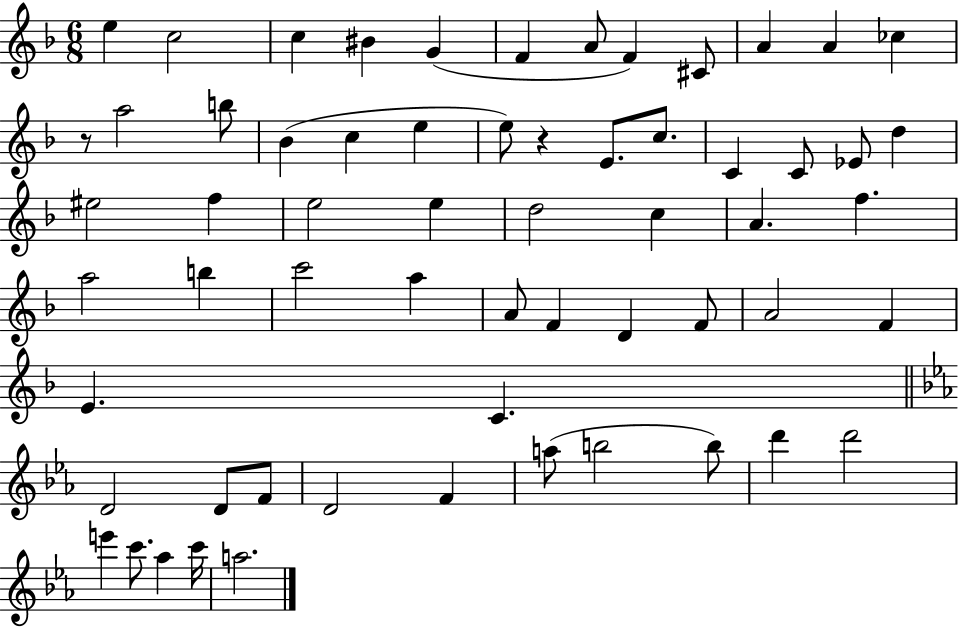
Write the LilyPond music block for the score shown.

{
  \clef treble
  \numericTimeSignature
  \time 6/8
  \key f \major
  e''4 c''2 | c''4 bis'4 g'4( | f'4 a'8 f'4) cis'8 | a'4 a'4 ces''4 | \break r8 a''2 b''8 | bes'4( c''4 e''4 | e''8) r4 e'8. c''8. | c'4 c'8 ees'8 d''4 | \break eis''2 f''4 | e''2 e''4 | d''2 c''4 | a'4. f''4. | \break a''2 b''4 | c'''2 a''4 | a'8 f'4 d'4 f'8 | a'2 f'4 | \break e'4. c'4. | \bar "||" \break \key c \minor d'2 d'8 f'8 | d'2 f'4 | a''8( b''2 b''8) | d'''4 d'''2 | \break e'''4 c'''8. aes''4 c'''16 | a''2. | \bar "|."
}